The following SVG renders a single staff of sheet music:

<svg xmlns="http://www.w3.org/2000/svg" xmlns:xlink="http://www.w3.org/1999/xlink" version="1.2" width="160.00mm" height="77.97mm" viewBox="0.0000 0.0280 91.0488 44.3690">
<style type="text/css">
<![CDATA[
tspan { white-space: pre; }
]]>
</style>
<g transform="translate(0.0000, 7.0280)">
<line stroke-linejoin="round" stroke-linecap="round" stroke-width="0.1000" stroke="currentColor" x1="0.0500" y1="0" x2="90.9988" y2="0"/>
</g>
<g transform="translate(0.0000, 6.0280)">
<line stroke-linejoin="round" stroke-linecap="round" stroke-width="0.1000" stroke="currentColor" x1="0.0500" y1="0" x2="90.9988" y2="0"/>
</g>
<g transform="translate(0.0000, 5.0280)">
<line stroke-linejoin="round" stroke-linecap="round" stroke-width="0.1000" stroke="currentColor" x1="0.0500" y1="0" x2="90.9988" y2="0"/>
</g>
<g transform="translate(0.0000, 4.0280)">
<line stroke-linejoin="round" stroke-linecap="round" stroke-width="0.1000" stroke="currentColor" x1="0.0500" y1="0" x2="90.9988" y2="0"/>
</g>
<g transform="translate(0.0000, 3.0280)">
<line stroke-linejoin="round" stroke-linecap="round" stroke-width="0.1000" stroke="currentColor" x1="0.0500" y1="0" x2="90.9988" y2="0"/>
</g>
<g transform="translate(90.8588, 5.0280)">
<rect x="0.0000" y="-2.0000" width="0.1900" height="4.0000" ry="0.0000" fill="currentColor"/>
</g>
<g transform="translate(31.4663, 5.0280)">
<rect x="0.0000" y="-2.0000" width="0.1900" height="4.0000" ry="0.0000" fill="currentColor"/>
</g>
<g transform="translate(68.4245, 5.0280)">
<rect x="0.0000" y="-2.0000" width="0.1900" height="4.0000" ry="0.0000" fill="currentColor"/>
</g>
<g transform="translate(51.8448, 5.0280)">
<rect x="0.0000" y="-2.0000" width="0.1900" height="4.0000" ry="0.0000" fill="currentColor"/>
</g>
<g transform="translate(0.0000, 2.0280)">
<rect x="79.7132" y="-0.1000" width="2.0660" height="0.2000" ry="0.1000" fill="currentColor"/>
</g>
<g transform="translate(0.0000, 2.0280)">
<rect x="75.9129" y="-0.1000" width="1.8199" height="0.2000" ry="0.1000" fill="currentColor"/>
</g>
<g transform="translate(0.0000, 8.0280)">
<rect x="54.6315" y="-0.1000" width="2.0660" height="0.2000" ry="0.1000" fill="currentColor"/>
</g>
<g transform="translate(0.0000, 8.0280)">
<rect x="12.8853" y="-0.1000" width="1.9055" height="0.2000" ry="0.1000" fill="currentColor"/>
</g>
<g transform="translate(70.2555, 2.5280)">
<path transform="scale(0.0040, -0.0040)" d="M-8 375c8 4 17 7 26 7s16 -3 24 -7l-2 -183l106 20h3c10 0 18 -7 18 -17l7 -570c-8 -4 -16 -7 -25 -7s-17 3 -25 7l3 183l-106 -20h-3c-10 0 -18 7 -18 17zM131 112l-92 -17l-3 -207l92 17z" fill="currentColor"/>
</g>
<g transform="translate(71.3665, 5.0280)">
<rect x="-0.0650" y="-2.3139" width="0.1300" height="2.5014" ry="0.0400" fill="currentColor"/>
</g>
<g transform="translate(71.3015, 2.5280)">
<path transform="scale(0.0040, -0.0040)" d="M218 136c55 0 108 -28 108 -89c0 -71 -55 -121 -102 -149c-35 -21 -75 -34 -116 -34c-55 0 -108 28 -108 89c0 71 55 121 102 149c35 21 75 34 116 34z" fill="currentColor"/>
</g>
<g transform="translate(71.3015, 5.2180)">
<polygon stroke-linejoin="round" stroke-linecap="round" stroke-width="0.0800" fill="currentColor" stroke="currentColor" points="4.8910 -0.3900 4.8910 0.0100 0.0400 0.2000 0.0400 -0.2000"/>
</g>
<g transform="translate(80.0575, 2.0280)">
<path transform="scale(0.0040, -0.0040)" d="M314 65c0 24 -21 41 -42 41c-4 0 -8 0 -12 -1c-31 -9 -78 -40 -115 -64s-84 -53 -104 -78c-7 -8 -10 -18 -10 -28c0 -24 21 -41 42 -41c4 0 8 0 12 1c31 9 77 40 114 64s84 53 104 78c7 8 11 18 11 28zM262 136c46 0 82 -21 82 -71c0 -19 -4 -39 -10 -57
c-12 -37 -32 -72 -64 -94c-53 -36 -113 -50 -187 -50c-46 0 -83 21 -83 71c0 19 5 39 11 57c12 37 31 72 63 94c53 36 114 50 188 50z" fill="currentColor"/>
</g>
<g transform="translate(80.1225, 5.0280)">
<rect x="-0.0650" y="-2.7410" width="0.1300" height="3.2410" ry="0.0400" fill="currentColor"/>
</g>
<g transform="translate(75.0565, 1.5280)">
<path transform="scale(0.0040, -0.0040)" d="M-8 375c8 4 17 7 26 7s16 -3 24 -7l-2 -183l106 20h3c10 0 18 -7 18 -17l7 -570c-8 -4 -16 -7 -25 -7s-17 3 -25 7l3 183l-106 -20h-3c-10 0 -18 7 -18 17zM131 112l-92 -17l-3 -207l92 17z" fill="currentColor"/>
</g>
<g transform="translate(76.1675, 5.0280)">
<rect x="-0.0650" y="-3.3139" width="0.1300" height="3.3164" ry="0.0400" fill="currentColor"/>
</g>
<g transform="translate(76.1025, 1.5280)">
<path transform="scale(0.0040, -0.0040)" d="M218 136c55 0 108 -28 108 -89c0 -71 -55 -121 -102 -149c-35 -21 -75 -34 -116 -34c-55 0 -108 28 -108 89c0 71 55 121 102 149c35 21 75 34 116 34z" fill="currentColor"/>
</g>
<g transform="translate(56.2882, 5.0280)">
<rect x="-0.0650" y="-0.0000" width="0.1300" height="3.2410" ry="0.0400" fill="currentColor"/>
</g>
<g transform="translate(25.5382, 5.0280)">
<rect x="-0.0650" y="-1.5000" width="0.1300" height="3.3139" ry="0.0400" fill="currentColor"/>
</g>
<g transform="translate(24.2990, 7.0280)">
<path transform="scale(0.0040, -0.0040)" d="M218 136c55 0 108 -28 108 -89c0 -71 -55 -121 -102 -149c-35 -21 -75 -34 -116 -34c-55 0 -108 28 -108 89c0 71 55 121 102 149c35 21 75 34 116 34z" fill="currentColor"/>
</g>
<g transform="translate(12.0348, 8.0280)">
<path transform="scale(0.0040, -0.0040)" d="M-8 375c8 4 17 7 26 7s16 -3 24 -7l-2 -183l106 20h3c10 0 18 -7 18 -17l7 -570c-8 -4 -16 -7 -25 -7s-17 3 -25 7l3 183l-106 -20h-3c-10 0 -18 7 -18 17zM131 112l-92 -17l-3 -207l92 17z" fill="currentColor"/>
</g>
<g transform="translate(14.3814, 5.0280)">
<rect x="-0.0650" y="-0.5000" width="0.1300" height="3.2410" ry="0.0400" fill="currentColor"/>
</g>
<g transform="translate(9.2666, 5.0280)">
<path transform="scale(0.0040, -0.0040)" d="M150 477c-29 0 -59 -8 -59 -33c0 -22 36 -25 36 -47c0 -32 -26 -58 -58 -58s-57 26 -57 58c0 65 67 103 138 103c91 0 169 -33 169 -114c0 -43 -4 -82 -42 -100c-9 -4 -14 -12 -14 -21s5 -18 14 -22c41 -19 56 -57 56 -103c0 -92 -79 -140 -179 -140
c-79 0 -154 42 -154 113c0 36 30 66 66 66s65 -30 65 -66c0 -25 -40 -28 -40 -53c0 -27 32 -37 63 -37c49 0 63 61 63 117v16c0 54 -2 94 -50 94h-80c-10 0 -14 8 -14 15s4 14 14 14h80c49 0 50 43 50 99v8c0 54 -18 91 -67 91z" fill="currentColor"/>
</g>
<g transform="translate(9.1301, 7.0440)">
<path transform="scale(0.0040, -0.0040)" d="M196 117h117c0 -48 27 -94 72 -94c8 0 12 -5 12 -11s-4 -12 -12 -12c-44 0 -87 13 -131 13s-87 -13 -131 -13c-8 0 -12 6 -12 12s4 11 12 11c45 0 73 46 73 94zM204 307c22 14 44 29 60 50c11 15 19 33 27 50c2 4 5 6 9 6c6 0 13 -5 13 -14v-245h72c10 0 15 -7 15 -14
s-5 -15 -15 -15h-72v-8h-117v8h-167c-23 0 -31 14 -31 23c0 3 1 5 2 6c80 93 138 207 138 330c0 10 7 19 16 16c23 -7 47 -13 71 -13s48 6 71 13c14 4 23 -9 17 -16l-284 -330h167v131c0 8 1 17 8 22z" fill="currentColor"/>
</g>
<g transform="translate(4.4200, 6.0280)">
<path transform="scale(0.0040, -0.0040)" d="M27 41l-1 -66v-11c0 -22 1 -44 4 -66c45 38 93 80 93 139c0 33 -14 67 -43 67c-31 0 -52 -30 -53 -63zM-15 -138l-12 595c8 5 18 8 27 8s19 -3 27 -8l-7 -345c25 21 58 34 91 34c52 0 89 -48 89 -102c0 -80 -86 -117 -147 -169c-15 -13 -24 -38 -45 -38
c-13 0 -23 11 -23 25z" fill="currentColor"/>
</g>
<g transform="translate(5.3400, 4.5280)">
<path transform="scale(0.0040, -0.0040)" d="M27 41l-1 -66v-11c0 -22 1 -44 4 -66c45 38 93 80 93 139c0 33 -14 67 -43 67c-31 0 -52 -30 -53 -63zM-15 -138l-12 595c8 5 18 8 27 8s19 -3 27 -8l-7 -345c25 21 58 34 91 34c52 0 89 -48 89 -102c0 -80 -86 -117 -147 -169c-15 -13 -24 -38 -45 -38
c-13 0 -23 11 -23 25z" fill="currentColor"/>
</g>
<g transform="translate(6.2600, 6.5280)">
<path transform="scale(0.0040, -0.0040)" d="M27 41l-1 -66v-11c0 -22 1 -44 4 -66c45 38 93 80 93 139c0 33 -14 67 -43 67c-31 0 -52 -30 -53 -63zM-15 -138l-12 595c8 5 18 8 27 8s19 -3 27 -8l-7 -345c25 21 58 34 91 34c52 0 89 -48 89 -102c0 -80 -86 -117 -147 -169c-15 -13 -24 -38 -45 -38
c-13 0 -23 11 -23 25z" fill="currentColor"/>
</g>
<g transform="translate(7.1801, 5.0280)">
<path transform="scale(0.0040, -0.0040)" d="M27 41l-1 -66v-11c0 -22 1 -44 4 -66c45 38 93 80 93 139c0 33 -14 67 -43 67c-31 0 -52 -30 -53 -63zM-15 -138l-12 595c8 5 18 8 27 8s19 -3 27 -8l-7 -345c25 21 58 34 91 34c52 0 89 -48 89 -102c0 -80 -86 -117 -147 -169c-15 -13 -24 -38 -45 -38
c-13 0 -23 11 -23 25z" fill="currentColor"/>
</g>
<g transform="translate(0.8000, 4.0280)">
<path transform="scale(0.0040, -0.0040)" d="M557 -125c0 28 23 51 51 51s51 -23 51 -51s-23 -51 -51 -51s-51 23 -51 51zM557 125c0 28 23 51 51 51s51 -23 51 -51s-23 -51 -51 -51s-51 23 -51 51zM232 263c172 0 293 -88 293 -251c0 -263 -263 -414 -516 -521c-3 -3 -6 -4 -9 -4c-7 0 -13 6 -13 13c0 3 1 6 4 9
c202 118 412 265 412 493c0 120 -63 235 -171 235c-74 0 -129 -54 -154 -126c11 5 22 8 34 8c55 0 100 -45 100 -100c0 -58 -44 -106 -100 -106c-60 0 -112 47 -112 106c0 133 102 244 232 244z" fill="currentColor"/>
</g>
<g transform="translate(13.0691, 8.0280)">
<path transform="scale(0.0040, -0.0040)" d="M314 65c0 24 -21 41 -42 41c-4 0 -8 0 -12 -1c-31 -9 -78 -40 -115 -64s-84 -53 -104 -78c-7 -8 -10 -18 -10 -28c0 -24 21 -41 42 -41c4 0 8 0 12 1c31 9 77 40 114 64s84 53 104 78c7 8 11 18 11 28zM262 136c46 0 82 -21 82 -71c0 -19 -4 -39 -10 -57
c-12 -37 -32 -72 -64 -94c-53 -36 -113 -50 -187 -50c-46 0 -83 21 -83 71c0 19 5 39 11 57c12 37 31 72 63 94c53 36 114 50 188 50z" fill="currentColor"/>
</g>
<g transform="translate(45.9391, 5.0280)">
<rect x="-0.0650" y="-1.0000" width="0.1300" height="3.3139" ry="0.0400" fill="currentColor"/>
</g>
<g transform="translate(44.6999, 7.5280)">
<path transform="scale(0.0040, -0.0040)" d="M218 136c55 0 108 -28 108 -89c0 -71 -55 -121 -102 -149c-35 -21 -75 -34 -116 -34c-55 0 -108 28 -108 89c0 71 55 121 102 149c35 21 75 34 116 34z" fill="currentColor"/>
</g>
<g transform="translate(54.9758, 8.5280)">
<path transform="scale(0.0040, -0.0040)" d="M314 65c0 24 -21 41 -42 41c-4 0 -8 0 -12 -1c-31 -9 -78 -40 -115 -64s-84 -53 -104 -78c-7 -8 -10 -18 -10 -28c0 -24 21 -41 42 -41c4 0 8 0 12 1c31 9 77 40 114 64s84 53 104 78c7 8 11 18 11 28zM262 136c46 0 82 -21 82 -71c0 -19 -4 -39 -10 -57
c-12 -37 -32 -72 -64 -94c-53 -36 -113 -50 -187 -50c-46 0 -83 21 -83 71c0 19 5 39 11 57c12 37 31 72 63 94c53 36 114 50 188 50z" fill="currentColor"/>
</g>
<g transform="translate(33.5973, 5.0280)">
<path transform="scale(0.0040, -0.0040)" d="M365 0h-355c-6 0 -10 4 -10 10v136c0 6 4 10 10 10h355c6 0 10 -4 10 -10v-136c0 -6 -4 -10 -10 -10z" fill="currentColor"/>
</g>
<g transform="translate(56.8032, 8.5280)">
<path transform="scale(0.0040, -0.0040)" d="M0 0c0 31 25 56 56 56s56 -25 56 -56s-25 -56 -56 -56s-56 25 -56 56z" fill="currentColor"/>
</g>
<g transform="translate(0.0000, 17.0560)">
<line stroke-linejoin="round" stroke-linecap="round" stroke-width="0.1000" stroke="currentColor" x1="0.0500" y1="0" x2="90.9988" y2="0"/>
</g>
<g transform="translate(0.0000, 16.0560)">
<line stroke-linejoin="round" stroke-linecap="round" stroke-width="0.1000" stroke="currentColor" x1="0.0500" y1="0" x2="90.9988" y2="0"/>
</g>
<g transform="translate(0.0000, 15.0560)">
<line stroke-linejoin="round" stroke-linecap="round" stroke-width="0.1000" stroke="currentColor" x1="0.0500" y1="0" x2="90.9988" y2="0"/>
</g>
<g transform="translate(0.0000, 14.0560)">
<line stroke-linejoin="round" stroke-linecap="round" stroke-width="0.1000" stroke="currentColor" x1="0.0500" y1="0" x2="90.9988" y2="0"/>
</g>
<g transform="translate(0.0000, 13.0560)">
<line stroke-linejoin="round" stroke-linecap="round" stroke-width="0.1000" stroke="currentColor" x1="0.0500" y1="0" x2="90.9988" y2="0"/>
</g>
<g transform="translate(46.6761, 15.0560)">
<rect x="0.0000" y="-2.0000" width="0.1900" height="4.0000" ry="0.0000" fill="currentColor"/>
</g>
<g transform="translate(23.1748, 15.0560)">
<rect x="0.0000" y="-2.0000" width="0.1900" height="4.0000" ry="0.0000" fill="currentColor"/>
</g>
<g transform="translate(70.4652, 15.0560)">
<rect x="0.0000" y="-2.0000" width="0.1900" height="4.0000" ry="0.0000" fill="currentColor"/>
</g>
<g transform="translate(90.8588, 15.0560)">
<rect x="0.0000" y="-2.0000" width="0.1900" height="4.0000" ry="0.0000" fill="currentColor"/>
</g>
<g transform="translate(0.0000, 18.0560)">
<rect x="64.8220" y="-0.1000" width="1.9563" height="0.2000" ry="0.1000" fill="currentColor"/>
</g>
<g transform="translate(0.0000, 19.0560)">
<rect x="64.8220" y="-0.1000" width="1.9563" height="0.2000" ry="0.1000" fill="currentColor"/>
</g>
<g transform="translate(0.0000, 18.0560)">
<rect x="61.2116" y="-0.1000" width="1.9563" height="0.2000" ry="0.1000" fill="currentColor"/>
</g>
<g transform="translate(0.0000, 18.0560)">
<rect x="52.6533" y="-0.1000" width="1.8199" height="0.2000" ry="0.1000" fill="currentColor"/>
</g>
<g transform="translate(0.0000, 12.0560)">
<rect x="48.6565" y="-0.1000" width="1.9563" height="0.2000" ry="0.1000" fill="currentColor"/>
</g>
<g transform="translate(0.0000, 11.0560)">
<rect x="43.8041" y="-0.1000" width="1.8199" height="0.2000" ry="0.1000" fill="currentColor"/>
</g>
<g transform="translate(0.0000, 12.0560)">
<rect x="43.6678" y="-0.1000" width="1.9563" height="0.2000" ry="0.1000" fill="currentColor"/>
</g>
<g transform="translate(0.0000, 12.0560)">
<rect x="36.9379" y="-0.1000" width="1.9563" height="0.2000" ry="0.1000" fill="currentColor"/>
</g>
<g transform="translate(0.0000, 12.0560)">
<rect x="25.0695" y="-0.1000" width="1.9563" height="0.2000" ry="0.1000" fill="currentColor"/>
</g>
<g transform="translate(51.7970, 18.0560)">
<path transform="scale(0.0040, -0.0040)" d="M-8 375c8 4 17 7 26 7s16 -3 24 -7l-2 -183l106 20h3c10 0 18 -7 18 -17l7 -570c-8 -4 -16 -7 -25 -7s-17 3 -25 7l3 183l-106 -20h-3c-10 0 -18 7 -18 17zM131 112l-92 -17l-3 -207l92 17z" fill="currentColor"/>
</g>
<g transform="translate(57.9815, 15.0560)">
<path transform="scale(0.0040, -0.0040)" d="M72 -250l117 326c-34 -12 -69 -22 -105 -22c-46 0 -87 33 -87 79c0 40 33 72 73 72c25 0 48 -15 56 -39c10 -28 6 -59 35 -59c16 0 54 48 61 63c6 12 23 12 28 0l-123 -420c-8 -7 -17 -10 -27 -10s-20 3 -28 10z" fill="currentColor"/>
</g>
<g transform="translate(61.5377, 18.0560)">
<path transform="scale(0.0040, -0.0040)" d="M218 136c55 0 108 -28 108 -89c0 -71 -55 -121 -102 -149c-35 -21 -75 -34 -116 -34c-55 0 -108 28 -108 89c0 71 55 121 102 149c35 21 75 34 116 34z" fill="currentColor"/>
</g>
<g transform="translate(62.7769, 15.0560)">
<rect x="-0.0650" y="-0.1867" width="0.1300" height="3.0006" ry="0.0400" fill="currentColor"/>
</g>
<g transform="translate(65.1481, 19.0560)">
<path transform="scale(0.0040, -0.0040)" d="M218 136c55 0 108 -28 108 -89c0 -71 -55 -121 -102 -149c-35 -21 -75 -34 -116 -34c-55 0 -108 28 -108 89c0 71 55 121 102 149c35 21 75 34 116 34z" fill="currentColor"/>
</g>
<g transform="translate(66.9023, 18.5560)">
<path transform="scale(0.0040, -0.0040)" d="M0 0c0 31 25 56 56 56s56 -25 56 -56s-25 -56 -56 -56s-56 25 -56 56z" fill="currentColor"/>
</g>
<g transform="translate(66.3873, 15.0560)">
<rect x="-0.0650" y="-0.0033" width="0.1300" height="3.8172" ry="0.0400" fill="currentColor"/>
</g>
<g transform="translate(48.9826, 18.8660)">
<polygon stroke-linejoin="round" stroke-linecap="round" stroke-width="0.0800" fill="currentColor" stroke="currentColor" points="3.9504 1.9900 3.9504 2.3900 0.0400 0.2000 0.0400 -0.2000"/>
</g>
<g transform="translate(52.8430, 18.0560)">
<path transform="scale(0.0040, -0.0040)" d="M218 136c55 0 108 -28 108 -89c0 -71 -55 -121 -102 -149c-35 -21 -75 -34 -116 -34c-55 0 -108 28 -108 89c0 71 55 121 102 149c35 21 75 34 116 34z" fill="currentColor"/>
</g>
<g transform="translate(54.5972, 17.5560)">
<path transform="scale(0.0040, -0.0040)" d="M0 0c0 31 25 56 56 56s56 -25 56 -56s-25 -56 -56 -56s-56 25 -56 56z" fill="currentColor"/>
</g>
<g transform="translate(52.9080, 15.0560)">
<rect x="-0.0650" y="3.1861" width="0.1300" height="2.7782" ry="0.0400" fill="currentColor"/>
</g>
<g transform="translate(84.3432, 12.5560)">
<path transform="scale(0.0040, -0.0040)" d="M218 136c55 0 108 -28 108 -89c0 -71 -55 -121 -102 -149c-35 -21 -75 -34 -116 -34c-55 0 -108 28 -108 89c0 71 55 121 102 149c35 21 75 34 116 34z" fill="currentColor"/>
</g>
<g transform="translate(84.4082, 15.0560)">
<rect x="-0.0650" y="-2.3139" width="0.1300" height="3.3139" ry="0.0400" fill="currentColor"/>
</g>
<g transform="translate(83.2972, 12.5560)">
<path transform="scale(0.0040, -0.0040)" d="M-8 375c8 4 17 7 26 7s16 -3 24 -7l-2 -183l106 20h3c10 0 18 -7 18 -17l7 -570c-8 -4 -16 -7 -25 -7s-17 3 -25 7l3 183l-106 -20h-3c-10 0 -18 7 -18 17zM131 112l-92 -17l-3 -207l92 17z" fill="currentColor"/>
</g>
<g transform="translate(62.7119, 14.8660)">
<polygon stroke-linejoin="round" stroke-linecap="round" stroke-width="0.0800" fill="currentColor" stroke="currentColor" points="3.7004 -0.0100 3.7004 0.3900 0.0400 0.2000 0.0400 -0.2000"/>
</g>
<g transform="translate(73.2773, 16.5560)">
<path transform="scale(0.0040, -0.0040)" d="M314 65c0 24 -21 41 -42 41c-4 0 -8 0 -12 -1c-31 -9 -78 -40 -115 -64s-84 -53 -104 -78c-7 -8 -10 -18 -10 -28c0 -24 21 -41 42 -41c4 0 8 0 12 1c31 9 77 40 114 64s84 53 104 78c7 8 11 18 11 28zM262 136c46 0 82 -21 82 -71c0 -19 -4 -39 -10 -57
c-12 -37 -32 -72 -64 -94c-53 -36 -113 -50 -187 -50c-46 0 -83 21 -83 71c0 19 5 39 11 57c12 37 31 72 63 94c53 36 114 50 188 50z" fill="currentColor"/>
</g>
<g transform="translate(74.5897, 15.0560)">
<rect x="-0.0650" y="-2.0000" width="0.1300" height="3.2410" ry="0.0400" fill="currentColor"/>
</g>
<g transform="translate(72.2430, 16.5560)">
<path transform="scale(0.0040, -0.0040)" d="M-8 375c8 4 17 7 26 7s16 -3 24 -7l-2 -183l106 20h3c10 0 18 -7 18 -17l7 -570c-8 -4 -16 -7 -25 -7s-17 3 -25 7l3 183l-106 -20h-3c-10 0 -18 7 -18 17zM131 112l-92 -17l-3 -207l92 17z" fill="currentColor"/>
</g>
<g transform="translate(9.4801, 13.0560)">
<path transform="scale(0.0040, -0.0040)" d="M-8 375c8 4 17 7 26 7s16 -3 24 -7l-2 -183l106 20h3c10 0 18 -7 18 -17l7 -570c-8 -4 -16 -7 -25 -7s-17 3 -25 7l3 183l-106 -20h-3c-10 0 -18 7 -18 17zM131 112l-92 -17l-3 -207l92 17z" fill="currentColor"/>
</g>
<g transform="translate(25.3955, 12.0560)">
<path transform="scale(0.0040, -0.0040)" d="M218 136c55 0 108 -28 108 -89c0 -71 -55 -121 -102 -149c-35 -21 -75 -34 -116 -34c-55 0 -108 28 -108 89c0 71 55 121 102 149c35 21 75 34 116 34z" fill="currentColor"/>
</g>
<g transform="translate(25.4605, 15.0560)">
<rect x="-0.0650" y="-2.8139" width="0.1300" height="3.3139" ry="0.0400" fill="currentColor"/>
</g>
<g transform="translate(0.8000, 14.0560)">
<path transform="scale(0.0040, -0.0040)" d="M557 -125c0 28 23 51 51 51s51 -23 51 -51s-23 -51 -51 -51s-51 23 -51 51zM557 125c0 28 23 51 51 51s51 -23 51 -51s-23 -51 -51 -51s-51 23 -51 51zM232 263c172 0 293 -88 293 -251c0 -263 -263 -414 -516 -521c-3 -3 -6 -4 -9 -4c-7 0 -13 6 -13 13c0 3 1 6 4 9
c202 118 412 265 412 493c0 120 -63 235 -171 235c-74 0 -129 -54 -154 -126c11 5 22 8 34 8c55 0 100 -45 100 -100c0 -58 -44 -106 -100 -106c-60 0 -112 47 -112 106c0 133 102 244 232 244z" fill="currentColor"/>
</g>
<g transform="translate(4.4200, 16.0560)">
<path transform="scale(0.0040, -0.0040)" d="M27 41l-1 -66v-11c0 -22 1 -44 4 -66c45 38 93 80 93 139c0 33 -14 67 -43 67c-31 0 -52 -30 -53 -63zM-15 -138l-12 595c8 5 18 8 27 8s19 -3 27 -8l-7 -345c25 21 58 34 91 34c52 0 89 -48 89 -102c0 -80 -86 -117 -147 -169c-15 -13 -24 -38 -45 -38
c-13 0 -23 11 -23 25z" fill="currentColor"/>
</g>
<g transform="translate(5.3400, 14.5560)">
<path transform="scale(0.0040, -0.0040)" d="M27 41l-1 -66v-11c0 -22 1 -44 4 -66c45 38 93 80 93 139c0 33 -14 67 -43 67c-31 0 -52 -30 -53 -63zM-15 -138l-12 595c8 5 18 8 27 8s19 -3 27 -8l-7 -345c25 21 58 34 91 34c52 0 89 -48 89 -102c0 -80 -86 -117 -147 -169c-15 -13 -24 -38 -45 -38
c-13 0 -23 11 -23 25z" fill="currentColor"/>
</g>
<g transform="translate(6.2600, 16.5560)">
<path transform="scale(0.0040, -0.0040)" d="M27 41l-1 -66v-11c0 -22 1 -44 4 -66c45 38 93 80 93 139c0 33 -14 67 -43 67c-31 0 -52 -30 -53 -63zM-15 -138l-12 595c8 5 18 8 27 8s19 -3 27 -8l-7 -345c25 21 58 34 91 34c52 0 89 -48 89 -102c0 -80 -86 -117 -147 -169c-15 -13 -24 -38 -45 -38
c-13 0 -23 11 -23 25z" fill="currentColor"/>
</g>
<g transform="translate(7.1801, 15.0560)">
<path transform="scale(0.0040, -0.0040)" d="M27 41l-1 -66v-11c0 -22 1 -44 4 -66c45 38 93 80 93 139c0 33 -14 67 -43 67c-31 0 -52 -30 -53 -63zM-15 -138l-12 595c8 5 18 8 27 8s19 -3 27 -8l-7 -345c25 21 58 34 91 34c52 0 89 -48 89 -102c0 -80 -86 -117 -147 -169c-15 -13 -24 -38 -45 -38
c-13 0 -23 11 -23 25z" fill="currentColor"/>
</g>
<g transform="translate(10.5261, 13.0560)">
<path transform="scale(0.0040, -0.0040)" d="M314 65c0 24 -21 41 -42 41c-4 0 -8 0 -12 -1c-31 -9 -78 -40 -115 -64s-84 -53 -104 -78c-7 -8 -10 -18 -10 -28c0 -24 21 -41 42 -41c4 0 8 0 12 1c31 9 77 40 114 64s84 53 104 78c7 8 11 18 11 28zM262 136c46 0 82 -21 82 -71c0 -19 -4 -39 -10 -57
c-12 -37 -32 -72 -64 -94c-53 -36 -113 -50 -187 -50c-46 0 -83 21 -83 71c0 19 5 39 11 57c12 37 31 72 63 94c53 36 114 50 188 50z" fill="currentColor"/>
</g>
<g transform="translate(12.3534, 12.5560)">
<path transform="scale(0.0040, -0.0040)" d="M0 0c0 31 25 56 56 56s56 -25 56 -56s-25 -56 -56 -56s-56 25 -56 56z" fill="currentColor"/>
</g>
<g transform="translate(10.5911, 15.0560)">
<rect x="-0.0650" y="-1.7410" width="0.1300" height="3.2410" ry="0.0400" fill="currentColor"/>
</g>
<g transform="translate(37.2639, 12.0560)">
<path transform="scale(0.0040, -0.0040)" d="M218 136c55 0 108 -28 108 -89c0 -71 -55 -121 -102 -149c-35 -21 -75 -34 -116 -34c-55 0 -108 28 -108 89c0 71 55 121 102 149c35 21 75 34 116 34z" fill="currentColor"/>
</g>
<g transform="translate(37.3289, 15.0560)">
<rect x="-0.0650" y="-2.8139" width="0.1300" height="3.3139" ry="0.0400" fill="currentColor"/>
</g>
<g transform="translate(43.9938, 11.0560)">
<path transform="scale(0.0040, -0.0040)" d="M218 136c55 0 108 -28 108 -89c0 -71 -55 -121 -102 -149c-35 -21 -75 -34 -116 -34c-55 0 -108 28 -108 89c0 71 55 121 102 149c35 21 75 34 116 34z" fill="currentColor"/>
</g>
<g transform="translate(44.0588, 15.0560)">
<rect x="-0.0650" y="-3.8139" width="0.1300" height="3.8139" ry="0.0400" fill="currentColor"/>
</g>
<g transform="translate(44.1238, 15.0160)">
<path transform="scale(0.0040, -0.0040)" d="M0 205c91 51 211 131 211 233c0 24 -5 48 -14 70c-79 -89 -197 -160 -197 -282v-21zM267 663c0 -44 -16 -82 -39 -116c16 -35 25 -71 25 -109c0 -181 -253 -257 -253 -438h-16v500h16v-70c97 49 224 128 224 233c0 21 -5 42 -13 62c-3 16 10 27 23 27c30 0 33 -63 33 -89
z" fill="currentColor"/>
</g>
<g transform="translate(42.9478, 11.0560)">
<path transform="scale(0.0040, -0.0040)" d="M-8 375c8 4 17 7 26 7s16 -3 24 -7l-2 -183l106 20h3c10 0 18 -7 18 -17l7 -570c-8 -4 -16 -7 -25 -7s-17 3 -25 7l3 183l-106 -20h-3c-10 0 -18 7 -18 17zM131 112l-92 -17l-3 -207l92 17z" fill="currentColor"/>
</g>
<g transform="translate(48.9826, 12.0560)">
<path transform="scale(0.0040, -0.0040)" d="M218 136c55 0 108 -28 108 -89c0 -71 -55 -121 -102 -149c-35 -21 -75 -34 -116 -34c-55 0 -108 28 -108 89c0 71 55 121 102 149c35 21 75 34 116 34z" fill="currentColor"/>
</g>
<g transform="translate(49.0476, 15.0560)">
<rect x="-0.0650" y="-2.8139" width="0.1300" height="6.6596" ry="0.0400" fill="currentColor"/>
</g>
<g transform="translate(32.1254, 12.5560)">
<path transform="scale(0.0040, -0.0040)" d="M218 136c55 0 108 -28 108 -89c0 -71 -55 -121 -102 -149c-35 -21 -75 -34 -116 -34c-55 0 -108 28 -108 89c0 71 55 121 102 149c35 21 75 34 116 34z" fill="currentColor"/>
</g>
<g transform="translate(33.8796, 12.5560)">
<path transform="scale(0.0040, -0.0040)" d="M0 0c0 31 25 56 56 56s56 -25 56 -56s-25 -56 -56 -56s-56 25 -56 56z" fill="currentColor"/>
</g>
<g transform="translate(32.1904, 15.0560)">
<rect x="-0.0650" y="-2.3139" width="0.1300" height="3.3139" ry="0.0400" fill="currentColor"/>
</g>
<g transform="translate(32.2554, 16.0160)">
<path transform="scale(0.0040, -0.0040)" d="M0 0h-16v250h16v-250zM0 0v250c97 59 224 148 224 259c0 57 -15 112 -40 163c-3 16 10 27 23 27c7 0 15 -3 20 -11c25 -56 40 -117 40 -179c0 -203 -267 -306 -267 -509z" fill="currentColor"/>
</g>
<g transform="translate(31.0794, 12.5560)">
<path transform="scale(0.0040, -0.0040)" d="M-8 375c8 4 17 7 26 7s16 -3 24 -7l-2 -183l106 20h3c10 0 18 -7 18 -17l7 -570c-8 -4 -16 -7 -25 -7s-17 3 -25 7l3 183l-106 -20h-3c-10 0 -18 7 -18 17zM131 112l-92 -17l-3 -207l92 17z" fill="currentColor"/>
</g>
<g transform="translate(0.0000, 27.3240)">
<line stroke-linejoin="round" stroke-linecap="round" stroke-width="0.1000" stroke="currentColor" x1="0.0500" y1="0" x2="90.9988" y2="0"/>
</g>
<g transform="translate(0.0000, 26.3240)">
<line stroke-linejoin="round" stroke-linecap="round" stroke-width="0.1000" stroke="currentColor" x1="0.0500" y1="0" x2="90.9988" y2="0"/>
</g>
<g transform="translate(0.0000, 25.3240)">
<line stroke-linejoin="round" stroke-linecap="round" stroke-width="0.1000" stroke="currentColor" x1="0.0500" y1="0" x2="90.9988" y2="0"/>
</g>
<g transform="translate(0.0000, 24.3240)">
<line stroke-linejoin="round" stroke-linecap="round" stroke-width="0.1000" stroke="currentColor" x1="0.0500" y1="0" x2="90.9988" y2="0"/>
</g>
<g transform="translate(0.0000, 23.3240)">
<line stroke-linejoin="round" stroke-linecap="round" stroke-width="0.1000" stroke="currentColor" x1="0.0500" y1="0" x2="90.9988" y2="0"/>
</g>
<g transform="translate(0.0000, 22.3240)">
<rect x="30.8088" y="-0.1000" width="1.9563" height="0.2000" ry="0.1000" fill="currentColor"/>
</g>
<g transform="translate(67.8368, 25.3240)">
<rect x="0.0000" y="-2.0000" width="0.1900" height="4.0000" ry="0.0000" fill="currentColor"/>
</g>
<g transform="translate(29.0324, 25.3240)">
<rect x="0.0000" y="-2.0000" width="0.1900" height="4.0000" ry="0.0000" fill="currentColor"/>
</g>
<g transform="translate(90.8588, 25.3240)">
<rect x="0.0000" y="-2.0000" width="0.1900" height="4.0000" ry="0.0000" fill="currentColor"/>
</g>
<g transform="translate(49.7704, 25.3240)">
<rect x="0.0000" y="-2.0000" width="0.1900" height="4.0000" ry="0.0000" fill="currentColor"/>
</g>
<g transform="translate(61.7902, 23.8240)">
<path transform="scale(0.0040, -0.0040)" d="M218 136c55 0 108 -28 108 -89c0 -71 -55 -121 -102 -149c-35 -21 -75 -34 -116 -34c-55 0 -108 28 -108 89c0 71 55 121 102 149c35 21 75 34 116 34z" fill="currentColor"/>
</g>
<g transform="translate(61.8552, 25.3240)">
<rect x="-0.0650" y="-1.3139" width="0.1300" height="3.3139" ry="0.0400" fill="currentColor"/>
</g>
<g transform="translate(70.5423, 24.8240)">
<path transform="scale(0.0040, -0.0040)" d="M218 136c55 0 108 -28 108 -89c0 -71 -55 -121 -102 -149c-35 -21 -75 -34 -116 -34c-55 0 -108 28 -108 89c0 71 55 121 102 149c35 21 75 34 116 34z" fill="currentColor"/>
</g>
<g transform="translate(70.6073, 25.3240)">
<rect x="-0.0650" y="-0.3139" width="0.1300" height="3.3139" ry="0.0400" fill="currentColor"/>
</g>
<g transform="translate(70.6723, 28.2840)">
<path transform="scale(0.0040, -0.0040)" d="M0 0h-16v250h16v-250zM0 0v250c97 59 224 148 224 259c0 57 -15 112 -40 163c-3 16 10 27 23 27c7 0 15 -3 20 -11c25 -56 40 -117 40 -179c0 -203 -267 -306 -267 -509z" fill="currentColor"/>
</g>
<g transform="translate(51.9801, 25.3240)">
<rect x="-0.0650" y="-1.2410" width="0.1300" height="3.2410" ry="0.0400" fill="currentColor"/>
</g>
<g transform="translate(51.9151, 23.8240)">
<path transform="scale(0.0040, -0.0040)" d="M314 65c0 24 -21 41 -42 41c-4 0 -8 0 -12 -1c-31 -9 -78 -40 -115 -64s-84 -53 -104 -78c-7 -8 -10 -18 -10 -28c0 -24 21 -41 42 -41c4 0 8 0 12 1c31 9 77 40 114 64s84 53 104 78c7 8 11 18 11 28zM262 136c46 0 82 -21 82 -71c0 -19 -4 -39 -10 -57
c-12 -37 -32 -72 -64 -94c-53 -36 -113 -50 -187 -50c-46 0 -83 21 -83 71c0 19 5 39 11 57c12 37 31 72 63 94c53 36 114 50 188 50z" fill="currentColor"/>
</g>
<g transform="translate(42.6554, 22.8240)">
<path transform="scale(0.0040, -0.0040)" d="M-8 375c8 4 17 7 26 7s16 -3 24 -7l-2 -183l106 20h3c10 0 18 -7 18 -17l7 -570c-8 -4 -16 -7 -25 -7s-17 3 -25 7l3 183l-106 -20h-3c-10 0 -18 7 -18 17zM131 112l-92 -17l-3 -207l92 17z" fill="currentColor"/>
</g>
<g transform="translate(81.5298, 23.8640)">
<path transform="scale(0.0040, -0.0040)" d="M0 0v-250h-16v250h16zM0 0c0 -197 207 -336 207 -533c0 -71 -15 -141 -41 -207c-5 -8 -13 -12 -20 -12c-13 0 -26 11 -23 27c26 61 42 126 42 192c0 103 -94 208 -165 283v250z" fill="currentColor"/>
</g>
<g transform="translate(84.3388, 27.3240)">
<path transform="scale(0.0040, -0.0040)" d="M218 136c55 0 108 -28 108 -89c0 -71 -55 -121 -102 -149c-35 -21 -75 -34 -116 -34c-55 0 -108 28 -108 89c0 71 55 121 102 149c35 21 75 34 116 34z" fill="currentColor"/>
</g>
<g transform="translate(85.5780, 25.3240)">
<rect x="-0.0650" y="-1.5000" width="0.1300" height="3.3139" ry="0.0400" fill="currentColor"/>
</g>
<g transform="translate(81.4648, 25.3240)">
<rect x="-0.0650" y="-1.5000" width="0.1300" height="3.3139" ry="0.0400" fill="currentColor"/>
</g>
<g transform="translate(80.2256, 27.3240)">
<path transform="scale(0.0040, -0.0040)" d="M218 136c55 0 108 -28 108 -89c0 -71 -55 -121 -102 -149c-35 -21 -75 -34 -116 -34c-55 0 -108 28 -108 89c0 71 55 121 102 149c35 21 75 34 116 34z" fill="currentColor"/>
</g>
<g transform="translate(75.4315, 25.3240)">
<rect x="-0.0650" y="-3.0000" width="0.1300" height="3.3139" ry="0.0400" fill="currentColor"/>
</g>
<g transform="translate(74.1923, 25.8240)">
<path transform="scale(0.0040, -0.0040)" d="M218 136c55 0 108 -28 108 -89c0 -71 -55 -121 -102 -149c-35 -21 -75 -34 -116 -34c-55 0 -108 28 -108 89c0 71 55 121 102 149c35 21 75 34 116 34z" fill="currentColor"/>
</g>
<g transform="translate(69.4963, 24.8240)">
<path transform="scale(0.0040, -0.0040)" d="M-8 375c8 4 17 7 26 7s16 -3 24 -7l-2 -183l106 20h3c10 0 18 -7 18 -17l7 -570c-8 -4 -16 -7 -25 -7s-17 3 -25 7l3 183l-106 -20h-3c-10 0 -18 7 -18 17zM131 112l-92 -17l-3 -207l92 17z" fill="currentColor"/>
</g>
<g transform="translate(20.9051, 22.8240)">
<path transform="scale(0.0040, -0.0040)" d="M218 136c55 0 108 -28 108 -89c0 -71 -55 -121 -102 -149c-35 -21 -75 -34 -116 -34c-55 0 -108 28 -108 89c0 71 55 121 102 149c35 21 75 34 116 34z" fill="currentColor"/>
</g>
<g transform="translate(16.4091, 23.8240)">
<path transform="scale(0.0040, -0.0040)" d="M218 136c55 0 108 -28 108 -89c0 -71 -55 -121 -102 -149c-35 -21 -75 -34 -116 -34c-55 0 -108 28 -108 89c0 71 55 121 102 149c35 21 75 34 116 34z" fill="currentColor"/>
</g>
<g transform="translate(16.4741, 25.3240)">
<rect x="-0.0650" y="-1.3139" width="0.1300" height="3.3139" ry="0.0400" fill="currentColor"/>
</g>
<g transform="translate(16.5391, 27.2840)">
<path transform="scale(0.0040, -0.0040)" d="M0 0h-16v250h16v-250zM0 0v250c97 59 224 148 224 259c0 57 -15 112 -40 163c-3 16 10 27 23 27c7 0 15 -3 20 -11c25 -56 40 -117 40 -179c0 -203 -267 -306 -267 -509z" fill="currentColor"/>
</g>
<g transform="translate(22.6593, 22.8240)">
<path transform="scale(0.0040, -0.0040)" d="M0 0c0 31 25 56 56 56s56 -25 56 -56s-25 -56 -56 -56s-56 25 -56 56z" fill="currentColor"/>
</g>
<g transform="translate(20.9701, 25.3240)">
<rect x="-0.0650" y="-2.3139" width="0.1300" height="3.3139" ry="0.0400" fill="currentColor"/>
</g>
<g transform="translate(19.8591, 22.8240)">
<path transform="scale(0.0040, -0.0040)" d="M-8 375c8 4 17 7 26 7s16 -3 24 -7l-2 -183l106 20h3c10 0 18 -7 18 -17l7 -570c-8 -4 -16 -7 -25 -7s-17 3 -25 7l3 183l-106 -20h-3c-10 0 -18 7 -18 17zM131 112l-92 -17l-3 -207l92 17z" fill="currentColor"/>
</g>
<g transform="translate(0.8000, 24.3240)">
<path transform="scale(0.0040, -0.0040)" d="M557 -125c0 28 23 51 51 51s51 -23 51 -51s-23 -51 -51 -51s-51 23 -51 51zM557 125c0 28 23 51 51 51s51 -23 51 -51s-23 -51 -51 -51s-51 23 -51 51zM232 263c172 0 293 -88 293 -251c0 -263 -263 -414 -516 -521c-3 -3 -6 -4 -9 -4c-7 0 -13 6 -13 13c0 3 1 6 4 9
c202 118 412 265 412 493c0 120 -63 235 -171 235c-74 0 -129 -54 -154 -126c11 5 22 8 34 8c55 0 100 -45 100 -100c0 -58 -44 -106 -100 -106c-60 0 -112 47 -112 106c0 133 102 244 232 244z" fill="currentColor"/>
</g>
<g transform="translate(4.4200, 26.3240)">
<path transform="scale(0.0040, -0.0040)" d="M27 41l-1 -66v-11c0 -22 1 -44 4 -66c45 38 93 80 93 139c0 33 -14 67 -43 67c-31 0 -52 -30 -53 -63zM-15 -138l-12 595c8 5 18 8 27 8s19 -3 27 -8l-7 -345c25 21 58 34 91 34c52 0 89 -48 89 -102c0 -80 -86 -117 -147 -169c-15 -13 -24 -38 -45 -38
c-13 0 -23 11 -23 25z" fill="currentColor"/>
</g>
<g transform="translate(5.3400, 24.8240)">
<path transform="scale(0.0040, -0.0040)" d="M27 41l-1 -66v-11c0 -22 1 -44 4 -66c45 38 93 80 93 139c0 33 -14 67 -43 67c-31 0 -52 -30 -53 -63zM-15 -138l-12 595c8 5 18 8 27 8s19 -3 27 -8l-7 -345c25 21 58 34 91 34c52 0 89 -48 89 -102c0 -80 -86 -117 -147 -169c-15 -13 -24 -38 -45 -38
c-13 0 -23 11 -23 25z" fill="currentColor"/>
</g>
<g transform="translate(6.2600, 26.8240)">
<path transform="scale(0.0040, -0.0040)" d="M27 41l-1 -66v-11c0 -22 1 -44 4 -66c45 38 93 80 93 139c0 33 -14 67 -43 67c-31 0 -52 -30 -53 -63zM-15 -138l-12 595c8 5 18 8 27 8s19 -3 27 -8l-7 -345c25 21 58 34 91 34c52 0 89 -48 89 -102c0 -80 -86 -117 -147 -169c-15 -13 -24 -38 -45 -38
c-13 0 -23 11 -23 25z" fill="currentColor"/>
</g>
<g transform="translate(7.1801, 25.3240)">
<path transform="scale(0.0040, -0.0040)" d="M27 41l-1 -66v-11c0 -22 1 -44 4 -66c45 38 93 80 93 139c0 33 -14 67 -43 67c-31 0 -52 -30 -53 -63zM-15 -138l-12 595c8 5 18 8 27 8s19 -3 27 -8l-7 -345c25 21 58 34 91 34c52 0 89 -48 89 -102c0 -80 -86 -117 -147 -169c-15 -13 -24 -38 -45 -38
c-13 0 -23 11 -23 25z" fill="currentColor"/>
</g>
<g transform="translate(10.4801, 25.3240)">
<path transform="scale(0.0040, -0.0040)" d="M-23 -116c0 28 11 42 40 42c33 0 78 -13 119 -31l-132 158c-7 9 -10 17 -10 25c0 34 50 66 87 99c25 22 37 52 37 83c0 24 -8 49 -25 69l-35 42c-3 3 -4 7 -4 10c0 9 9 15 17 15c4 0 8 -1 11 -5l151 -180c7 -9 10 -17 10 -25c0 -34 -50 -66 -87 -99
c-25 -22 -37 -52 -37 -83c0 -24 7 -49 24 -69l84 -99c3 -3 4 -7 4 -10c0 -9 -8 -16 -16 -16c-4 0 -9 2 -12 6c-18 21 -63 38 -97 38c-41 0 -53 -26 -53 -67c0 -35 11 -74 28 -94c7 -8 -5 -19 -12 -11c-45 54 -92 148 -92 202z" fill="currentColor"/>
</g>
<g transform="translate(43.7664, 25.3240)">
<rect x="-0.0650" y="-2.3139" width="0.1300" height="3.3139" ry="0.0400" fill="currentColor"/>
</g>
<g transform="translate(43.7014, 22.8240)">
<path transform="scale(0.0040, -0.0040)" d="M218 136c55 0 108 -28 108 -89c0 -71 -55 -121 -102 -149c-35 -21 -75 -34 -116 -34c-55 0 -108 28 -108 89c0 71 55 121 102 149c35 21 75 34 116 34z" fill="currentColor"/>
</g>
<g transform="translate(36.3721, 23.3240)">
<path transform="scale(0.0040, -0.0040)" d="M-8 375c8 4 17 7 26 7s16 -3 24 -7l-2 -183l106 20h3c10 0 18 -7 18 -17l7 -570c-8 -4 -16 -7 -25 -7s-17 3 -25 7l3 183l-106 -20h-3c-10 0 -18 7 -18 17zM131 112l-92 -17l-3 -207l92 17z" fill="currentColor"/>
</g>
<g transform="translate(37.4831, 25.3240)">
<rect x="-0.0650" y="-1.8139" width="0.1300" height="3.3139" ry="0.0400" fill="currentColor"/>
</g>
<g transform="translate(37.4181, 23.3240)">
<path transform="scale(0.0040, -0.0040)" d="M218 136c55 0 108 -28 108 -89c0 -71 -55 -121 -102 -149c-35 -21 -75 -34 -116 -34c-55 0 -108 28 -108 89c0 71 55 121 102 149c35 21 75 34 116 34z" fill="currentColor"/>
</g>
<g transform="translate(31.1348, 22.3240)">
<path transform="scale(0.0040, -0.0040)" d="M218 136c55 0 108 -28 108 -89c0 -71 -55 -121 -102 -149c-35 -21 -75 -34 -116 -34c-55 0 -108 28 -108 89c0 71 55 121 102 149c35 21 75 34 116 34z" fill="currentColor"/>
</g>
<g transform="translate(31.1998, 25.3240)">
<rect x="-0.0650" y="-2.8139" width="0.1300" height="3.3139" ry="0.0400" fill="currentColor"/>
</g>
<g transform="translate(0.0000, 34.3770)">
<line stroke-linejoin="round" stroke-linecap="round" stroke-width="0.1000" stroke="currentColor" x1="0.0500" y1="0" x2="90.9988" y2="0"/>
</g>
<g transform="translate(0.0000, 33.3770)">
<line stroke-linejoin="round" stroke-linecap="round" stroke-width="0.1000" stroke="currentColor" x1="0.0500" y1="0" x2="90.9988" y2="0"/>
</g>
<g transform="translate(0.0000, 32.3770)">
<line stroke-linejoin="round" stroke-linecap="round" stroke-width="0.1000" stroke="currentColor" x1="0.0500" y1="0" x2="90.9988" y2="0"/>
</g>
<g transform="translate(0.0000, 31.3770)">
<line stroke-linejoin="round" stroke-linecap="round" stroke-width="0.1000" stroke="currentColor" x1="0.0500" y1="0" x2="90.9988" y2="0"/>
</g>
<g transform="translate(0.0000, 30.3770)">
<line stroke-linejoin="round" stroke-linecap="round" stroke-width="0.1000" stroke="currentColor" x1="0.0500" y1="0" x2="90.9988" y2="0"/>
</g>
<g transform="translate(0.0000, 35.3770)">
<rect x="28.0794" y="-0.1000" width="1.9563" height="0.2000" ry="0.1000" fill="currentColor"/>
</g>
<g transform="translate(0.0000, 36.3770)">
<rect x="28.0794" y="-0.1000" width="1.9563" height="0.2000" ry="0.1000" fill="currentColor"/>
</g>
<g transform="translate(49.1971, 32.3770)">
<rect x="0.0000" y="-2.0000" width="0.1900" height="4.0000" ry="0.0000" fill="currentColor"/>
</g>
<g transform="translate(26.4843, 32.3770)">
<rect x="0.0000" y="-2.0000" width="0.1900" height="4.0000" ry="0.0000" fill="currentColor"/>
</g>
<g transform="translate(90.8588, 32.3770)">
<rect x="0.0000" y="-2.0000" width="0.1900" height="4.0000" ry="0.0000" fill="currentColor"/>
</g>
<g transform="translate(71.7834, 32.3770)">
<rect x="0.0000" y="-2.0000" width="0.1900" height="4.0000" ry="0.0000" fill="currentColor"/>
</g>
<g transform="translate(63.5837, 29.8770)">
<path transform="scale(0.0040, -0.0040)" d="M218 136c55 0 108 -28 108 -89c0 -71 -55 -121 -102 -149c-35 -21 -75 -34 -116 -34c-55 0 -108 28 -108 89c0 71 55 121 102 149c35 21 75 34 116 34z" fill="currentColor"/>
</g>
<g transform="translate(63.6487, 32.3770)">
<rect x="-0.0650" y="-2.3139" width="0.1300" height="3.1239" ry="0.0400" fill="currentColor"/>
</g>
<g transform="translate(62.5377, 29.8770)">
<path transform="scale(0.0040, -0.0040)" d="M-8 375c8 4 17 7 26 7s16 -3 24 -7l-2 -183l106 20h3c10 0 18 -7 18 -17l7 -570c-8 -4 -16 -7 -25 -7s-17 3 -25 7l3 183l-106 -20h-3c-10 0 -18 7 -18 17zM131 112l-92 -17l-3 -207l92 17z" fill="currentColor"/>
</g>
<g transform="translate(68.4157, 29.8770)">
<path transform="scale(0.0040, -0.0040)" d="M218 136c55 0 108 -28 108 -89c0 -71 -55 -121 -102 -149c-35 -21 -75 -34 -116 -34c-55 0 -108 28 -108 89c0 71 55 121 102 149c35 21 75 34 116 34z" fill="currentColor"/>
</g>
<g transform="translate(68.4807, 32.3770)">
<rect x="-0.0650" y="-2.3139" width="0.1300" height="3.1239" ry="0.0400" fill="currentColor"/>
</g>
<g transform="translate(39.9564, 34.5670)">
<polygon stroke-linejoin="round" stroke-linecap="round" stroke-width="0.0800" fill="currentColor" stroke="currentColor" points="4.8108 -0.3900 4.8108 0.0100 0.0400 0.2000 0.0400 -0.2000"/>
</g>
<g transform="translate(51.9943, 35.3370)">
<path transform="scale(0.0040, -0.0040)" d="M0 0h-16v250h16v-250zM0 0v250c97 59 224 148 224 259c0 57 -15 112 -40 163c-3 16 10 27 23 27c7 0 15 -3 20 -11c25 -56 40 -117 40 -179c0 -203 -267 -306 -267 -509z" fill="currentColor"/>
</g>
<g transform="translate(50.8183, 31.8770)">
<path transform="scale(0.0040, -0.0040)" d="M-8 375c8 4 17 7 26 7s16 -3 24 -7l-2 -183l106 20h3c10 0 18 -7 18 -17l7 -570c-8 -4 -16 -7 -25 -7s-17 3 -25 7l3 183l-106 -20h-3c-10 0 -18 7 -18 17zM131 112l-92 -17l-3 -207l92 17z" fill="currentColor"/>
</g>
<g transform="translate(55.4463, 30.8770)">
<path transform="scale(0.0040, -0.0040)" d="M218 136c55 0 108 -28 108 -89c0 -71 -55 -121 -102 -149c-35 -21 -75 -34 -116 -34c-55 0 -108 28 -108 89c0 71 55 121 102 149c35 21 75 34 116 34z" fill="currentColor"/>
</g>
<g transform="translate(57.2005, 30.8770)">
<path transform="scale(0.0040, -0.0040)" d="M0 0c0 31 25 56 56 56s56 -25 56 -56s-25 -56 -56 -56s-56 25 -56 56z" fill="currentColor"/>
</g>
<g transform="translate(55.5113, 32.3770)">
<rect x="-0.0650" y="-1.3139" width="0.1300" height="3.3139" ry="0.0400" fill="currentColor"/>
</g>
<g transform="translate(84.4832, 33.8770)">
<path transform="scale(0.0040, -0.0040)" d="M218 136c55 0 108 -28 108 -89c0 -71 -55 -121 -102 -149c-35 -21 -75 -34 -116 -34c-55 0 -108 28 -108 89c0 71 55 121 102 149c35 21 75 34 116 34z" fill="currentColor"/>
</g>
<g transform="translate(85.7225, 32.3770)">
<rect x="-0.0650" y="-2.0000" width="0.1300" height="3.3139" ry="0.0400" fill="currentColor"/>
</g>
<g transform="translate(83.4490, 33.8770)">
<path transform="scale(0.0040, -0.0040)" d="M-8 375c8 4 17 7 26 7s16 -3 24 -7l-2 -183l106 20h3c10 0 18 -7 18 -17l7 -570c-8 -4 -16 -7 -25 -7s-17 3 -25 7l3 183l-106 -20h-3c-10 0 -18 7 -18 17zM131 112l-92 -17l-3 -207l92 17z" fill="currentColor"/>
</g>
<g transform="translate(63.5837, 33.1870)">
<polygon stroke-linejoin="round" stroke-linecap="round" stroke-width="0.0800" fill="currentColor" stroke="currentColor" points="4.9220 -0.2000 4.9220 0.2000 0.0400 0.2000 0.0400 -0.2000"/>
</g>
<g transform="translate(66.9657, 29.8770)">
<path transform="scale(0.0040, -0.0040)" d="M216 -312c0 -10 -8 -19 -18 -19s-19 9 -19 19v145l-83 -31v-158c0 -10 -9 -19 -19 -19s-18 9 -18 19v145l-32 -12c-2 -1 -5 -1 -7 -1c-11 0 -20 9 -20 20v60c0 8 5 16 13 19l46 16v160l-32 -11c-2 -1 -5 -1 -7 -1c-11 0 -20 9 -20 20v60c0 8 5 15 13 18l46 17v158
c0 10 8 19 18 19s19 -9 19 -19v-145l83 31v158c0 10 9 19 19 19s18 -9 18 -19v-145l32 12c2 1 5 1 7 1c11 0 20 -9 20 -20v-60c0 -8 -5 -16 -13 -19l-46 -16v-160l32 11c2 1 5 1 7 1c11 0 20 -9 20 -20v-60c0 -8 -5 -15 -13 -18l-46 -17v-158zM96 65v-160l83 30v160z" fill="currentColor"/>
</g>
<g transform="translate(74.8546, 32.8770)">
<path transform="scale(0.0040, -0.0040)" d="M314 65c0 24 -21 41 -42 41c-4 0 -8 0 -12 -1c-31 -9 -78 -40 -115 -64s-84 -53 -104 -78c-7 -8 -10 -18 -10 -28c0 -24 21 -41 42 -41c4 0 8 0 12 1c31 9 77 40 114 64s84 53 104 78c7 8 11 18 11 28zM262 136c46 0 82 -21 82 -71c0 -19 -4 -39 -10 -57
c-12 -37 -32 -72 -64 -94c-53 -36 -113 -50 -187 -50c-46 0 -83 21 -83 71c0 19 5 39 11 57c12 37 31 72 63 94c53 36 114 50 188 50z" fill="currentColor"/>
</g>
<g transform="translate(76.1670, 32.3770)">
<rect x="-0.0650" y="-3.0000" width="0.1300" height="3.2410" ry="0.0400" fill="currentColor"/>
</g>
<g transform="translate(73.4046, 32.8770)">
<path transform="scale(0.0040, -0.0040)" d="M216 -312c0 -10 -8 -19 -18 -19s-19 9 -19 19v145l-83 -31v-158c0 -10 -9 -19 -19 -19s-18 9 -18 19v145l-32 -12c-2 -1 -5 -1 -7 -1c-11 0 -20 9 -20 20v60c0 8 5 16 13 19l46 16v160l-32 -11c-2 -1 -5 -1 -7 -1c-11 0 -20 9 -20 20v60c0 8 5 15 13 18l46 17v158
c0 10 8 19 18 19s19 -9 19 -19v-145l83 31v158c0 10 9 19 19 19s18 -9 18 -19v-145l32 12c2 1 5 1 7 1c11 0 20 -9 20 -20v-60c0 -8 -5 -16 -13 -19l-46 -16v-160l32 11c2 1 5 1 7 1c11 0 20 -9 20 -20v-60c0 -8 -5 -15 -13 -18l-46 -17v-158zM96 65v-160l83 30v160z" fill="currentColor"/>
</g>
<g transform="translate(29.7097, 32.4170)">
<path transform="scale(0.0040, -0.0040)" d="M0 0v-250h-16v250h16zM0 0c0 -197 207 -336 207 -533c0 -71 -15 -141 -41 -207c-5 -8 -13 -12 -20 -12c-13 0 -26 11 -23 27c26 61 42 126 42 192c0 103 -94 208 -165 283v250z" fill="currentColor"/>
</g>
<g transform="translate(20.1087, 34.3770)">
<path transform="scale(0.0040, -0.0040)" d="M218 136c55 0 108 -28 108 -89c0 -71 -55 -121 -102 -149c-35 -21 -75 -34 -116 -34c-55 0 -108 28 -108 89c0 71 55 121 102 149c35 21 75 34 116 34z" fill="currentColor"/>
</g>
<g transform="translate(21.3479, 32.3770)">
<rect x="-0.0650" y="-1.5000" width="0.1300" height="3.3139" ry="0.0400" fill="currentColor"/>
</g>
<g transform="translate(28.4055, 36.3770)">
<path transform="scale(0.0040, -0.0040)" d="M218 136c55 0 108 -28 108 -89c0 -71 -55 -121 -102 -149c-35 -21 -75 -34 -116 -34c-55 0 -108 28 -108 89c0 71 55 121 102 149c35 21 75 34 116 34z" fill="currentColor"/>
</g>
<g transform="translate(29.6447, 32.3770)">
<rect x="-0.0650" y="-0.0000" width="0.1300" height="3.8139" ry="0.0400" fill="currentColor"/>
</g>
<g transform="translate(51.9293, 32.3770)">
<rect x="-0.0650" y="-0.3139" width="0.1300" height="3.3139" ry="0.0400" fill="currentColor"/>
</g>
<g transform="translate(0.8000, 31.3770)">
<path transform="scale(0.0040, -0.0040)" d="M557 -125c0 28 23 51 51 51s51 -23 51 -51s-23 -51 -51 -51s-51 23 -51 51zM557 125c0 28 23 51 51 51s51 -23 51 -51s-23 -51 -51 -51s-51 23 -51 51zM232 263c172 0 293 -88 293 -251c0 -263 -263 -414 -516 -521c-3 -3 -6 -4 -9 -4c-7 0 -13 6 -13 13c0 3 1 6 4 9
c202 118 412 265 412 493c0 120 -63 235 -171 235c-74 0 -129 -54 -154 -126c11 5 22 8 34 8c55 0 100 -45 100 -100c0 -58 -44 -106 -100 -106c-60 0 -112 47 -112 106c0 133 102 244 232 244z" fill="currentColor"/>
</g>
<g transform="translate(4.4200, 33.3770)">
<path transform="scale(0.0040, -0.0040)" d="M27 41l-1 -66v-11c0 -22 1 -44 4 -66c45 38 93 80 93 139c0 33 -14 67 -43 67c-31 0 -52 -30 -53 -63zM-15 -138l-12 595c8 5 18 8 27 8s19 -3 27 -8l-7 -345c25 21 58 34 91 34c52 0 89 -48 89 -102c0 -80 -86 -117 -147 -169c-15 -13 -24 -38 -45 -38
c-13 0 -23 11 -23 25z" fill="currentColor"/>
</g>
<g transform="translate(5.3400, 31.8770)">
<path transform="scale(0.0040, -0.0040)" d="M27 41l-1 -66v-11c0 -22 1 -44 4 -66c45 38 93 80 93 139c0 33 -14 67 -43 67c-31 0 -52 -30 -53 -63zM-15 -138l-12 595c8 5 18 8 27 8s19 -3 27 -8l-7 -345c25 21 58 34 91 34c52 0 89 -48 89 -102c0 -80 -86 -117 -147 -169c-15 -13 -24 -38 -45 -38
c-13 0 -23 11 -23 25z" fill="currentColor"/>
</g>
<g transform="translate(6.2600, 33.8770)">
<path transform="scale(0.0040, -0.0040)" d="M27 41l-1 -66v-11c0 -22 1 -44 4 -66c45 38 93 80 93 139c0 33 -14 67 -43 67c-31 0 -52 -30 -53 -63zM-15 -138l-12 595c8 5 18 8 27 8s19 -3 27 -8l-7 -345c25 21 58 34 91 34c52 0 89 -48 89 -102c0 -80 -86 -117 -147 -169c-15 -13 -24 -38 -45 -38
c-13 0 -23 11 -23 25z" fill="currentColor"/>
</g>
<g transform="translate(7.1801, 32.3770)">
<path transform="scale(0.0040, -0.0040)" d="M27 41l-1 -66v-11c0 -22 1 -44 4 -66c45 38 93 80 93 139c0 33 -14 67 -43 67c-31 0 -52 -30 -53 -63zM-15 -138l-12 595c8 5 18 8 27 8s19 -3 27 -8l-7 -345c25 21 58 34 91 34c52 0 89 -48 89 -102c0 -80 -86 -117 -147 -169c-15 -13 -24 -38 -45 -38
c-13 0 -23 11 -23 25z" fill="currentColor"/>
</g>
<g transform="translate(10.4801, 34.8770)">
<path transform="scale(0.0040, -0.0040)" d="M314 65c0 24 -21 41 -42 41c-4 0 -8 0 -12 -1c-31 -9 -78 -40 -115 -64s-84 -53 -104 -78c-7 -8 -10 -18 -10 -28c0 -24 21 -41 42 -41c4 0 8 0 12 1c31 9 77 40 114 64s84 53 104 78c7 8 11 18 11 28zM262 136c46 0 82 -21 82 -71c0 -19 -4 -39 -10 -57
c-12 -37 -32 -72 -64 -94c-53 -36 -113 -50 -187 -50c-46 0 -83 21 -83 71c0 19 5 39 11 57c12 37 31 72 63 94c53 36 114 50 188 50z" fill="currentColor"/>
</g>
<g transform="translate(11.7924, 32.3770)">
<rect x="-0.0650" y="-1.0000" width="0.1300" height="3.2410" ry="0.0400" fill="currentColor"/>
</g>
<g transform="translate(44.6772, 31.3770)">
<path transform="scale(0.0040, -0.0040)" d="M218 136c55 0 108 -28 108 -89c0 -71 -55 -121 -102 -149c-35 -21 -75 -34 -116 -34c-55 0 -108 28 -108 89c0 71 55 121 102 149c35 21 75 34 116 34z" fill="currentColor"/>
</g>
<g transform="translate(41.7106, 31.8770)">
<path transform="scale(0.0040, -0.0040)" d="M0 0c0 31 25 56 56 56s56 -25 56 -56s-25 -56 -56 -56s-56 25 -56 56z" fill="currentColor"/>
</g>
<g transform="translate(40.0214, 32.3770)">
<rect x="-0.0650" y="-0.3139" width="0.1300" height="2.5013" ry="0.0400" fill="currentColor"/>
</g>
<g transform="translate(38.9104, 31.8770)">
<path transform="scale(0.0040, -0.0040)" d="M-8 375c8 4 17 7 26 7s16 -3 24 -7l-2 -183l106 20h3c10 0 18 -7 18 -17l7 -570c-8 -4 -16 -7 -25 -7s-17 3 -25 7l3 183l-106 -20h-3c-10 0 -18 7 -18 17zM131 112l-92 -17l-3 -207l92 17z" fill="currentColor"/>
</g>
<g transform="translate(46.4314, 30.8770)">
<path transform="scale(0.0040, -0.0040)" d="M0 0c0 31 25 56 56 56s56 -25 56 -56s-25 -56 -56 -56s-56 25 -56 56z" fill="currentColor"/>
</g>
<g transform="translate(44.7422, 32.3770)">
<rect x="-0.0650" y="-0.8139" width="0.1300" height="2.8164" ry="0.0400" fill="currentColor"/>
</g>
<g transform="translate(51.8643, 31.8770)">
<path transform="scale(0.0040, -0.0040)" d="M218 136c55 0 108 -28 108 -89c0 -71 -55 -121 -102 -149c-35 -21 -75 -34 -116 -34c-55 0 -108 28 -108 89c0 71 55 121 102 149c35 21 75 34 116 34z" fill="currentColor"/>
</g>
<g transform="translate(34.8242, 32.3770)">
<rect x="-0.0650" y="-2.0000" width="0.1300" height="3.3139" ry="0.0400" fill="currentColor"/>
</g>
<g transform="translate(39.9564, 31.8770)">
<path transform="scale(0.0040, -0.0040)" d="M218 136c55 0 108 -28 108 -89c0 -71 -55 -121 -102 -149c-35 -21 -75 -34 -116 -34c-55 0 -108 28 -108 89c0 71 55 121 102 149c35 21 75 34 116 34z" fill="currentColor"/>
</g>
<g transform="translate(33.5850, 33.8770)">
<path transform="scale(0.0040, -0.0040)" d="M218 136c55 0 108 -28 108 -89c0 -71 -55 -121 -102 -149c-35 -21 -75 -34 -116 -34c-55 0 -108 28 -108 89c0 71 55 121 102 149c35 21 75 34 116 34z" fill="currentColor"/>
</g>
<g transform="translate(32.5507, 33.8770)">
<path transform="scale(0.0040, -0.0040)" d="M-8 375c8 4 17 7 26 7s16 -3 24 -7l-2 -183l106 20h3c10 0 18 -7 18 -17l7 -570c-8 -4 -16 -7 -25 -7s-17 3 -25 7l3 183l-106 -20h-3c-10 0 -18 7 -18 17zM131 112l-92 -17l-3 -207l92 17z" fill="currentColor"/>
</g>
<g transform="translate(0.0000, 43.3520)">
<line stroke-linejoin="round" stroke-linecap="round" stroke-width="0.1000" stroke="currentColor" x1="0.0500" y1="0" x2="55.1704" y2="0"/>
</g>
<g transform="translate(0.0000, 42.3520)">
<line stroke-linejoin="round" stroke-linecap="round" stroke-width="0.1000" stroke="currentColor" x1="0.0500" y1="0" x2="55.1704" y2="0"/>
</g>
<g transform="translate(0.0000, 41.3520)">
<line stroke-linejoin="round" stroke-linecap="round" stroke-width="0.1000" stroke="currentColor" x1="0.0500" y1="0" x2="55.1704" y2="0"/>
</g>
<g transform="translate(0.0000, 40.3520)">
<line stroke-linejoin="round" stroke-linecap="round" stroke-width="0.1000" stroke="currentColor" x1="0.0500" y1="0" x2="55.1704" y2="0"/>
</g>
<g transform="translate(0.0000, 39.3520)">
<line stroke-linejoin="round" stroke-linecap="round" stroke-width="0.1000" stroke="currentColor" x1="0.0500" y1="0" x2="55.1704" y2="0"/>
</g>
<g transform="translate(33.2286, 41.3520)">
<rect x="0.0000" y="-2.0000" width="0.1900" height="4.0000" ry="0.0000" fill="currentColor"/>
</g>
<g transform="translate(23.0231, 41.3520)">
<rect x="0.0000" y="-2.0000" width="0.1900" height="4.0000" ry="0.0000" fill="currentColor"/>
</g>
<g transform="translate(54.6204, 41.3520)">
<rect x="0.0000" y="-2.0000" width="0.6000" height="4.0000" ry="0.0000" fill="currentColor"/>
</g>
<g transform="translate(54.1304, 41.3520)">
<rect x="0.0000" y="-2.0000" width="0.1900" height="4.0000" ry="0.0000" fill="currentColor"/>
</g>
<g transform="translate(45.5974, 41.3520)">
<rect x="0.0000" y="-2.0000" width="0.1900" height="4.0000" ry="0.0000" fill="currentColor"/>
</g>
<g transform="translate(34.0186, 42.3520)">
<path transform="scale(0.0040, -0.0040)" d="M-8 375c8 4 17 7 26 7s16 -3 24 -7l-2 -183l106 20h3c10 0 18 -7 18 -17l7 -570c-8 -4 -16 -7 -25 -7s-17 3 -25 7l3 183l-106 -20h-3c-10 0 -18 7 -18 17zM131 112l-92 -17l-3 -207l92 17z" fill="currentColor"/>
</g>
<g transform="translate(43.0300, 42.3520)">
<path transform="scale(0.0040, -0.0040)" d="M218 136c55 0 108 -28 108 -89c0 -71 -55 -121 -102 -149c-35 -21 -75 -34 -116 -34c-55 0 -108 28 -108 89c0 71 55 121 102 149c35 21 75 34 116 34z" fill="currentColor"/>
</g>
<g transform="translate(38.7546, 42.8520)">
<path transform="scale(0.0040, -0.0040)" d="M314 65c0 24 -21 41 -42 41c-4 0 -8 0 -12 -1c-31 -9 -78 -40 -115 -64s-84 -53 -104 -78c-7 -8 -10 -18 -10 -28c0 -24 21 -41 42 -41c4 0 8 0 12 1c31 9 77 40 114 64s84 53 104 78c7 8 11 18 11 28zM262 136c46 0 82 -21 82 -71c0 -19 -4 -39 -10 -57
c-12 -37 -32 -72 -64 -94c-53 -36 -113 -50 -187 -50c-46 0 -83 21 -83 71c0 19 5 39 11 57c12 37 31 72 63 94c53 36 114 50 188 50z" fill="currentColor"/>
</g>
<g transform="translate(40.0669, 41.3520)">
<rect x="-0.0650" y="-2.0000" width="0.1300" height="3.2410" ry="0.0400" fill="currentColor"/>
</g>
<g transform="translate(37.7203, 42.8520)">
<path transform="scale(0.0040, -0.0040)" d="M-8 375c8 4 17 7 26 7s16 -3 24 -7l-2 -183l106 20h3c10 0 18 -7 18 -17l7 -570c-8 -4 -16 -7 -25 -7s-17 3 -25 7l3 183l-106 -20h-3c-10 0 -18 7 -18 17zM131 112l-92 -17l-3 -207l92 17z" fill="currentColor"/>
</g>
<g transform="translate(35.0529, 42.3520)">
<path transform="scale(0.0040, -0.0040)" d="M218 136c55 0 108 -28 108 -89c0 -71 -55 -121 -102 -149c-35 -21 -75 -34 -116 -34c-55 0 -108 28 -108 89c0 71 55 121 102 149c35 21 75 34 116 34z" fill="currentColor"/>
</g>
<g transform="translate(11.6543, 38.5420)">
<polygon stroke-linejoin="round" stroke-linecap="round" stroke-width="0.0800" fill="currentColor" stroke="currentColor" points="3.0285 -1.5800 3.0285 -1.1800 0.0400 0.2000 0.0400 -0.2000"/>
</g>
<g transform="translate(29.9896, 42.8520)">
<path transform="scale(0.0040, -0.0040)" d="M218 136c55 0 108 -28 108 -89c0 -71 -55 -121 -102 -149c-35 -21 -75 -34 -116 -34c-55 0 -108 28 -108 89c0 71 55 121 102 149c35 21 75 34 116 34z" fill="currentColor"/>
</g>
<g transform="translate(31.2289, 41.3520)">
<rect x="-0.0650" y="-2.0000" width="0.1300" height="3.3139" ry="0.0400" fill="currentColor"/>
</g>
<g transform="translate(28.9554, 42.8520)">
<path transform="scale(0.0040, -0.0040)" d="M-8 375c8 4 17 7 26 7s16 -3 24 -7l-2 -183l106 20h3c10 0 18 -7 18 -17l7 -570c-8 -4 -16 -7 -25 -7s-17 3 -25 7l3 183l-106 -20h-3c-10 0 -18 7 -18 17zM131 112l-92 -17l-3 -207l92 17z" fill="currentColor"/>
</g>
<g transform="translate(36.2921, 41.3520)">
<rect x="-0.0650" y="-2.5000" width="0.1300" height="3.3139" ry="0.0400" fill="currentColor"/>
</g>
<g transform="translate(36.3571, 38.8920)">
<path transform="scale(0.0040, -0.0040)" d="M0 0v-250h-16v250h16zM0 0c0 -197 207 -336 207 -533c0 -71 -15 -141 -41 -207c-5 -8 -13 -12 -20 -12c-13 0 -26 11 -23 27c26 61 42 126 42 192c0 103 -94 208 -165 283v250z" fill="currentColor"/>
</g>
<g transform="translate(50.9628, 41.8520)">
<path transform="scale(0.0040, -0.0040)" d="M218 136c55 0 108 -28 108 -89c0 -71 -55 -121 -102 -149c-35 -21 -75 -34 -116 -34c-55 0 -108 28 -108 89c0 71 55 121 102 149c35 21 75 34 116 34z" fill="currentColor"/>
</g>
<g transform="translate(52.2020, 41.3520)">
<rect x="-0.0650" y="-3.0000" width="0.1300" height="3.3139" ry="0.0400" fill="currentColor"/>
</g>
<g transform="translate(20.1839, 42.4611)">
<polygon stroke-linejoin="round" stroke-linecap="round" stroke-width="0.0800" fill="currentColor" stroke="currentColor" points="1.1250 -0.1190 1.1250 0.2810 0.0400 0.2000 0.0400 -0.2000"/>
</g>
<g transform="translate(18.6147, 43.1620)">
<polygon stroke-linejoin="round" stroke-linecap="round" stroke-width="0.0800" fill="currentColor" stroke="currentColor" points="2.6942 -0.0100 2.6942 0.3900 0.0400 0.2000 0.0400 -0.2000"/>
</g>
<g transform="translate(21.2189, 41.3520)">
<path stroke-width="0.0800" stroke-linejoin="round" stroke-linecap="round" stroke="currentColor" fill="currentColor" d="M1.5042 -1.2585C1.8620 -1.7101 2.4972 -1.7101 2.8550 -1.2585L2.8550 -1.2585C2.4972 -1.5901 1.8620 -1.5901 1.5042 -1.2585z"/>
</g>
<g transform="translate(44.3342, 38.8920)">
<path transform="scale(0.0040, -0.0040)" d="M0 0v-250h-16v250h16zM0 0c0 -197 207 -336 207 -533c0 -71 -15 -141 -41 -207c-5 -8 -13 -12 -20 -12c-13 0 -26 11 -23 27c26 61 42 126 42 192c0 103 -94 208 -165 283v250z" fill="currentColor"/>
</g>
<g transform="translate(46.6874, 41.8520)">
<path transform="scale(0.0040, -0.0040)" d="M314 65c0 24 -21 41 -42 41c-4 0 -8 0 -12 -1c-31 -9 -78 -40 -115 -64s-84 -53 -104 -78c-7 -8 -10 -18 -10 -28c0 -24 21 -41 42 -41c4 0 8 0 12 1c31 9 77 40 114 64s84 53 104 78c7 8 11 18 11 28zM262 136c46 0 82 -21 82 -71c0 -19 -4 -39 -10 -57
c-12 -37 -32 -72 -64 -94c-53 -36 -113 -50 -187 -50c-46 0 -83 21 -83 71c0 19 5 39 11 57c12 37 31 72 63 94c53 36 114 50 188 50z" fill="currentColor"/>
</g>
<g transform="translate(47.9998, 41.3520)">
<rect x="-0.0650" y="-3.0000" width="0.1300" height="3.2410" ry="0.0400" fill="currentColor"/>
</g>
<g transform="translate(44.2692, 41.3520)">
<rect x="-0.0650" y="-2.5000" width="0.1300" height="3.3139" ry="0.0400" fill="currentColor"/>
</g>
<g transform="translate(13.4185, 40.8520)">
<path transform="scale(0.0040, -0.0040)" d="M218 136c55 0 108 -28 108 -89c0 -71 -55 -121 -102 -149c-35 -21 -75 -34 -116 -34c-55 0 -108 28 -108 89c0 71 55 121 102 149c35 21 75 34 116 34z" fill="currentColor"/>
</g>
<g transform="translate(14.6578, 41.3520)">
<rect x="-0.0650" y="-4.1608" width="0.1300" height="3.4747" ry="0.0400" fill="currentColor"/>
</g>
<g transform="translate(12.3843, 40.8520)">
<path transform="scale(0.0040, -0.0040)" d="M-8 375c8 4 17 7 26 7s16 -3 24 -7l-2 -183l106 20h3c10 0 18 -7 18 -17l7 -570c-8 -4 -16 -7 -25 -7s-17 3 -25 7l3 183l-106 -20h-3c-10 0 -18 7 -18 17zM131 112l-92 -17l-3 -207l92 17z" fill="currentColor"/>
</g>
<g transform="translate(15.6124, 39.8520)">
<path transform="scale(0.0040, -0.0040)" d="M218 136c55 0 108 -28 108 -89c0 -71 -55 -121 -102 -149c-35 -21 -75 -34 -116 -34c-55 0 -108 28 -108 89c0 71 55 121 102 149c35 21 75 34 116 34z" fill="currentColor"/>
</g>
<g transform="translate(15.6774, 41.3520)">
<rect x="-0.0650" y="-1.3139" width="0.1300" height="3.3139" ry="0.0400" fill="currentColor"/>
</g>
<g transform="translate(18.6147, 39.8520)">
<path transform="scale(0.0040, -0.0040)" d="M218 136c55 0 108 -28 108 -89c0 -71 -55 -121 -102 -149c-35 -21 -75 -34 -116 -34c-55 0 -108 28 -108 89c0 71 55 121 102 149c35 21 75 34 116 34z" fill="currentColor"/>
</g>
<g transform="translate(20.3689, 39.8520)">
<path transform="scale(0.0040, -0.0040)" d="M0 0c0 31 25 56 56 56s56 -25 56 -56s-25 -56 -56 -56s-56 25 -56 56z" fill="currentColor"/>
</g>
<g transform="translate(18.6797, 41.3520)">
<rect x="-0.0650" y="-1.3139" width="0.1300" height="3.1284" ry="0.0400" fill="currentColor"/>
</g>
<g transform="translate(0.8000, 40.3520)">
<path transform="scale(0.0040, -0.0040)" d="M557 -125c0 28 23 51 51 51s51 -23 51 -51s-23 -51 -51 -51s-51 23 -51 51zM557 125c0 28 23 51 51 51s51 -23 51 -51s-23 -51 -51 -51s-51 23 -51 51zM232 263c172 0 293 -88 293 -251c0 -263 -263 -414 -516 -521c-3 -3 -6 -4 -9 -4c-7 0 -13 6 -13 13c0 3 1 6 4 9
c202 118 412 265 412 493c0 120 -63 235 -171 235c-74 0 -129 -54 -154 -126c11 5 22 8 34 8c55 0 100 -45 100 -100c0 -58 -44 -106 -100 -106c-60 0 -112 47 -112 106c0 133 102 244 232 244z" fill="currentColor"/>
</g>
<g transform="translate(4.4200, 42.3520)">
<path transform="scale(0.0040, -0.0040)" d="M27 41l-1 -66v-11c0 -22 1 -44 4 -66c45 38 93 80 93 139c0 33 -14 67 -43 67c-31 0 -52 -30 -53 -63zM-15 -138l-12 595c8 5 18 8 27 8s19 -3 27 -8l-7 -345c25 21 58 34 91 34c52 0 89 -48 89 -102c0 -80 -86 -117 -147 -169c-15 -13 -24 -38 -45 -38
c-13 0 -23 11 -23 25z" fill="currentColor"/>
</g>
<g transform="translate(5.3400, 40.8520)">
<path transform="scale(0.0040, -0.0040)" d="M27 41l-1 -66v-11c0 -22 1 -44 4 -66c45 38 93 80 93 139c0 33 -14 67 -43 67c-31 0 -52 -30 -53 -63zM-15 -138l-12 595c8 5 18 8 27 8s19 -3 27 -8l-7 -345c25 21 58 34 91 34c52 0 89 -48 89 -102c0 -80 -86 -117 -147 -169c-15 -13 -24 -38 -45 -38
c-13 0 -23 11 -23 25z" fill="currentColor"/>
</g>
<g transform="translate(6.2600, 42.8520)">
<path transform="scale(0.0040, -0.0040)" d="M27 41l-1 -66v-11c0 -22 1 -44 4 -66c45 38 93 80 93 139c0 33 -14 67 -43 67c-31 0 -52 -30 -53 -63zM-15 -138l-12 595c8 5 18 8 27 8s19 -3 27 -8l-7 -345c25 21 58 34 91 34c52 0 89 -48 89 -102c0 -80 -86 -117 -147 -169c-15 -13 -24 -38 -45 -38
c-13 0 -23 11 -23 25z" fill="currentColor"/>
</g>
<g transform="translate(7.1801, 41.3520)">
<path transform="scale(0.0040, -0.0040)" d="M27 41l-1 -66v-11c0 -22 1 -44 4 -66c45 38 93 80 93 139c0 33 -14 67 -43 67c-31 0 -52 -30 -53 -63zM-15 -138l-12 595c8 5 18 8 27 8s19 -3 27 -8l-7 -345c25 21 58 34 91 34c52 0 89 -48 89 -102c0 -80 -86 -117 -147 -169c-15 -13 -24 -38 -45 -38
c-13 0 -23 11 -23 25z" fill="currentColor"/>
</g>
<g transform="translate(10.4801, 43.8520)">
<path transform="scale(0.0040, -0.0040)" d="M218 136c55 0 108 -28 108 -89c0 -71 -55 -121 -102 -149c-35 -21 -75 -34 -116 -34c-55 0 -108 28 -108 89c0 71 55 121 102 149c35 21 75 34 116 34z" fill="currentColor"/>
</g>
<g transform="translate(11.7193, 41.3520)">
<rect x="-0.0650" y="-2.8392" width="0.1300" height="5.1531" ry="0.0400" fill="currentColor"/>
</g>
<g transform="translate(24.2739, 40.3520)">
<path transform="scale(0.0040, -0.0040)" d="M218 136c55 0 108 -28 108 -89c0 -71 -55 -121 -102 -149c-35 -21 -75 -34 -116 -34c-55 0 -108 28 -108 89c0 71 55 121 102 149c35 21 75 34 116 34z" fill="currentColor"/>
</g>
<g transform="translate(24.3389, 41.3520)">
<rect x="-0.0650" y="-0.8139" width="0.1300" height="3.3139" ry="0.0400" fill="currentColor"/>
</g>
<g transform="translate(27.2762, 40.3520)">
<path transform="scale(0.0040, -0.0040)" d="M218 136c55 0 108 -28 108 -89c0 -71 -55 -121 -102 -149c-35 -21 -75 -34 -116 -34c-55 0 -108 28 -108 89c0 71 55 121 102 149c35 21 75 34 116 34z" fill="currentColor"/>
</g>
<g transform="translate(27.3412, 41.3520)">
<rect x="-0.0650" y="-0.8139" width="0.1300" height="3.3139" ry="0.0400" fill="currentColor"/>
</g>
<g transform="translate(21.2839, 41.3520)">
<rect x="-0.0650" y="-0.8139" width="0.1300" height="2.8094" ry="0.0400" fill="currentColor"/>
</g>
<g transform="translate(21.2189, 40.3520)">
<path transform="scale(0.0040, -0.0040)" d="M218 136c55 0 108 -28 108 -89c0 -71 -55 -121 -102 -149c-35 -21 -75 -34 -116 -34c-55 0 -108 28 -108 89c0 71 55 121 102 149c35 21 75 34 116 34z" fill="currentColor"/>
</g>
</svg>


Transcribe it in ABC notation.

X:1
T:
M:3/4
L:1/8
K:Ab clef=bass
=E,,4 G,,2 | z4 F,,2 | D,,6 | =B, =D C4 |
=A,6 | C2 =B,3/2 C2 =E/2 | C =E,,3/2 z =E,, C,,3/2 | =A,,4 =B,2 |
z2 G, =B,3 | C2 =A,2 =B,2 | G,4 G,2 | =E, C,2 G,, G,,2 |
F,,4 G,,2 | C,, =A,,2 =E,3/2 F,3/2 | =E, G,3 =B, ^B, | ^C,4 =A,,2 |
F,, =E, G,2 G,3/2 F,/2- | F,2 F,2 =A,,2 | =B,, =A,,4 =B,, | C,4 C,2 |]